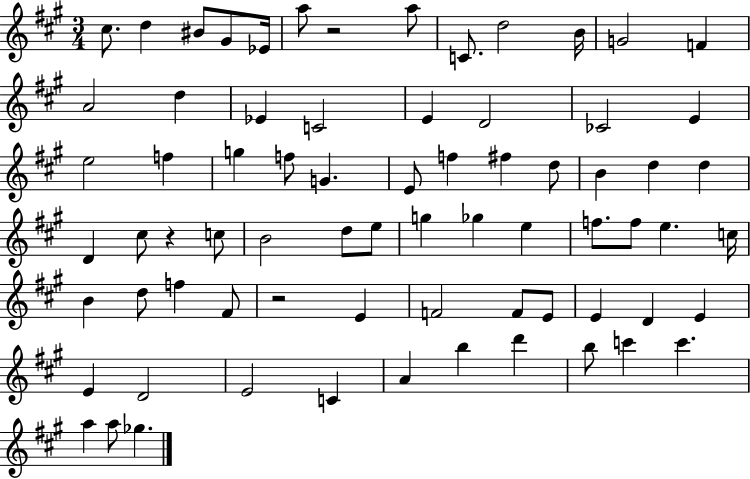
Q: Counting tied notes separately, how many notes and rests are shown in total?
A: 72